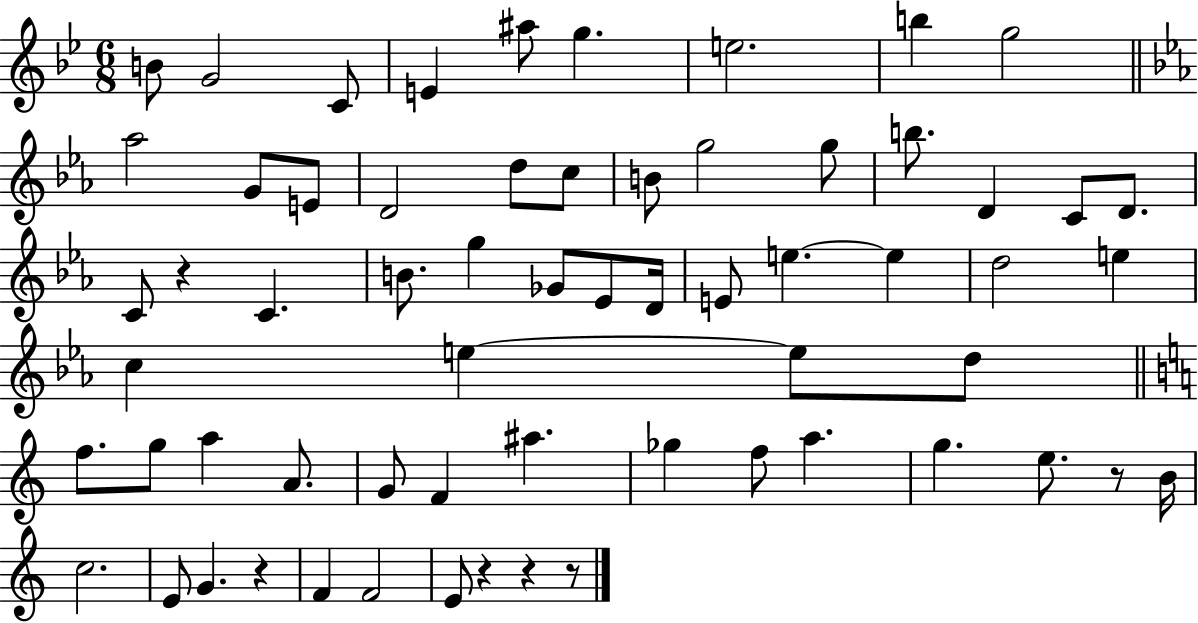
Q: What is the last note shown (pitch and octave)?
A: E4